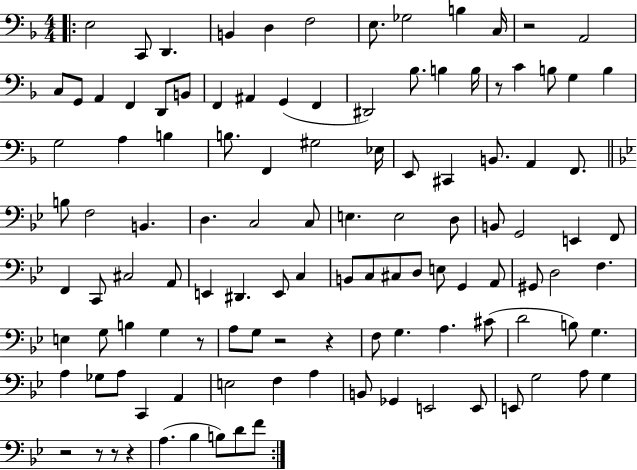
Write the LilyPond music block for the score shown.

{
  \clef bass
  \numericTimeSignature
  \time 4/4
  \key f \major
  \repeat volta 2 { \bar ".|:" e2 c,8 d,4. | b,4 d4 f2 | e8. ges2 b4 c16 | r2 a,2 | \break c8 g,8 a,4 f,4 d,8 b,8 | f,4 ais,4 g,4( f,4 | dis,2) bes8. b4 b16 | r8 c'4 b8 g4 b4 | \break g2 a4 b4 | b8. f,4 gis2 ees16 | e,8 cis,4 b,8. a,4 f,8. | \bar "||" \break \key bes \major b8 f2 b,4. | d4. c2 c8 | e4. e2 d8 | b,8 g,2 e,4 f,8 | \break f,4 c,8 cis2 a,8 | e,4 dis,4. e,8 c4 | b,8 c8 cis8 d8 e8 g,4 a,8 | gis,8 d2 f4. | \break e4 g8 b4 g4 r8 | a8 g8 r2 r4 | f8 g4. a4. cis'8( | d'2 b8) g4. | \break a4 ges8 a8 c,4 a,4 | e2 f4 a4 | b,8 ges,4 e,2 e,8 | e,8 g2 a8 g4 | \break r2 r8 r8 r4 | a4.( bes4 b8) d'8 f'8 | }
}